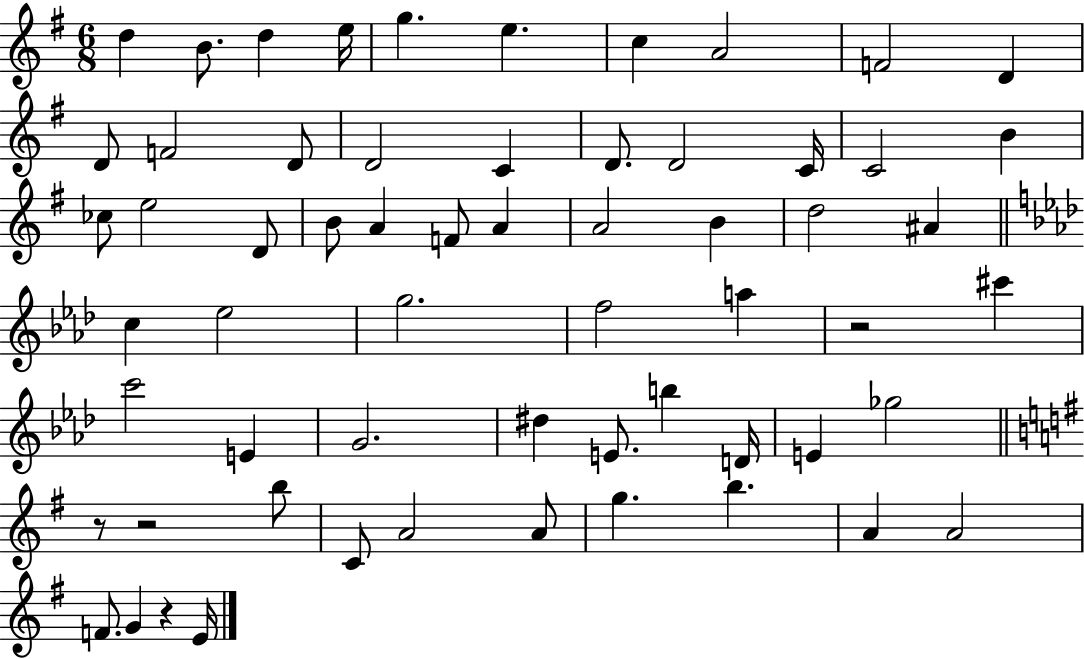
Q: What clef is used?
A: treble